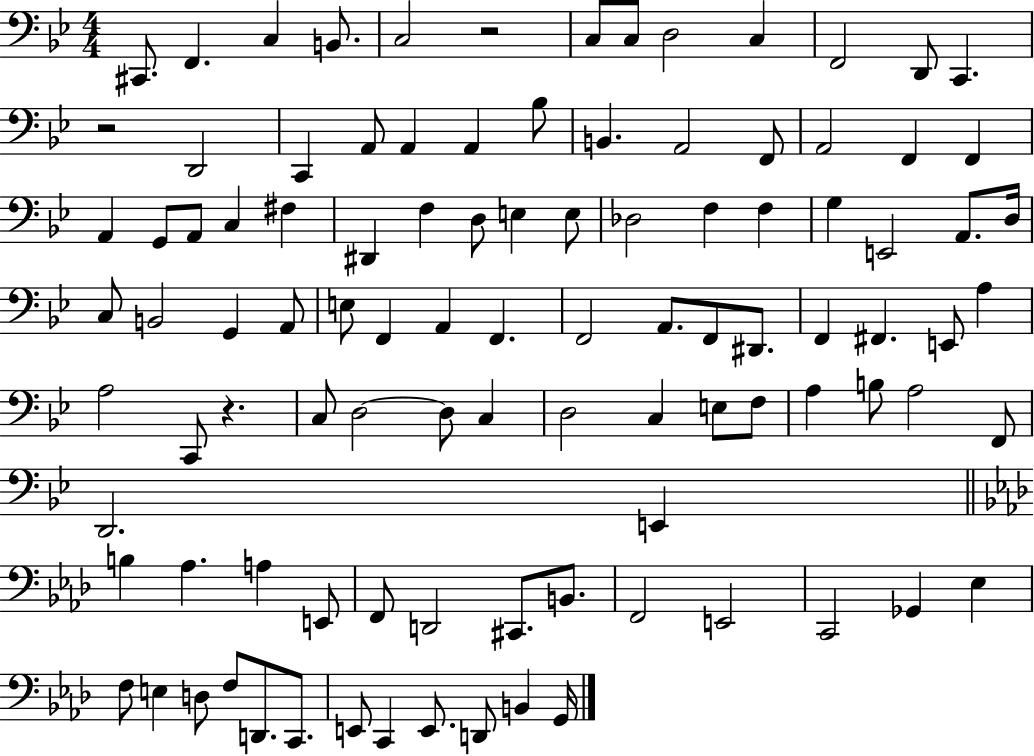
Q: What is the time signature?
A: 4/4